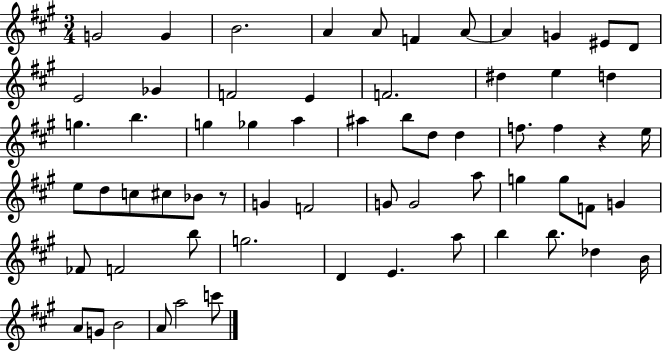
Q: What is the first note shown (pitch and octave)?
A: G4